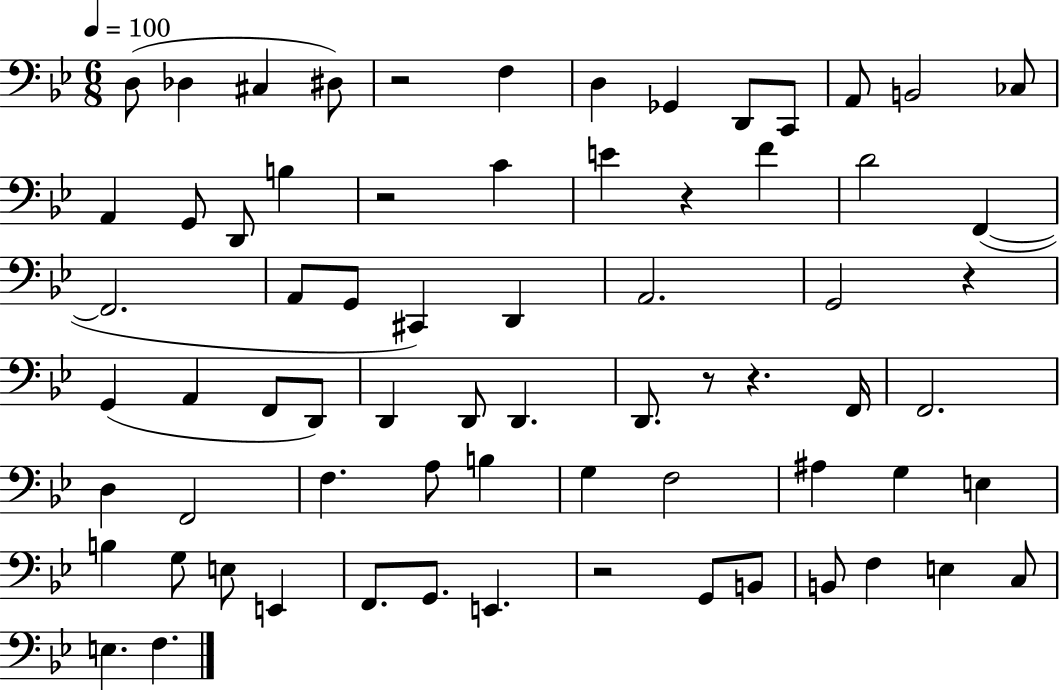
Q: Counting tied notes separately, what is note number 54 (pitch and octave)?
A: G2